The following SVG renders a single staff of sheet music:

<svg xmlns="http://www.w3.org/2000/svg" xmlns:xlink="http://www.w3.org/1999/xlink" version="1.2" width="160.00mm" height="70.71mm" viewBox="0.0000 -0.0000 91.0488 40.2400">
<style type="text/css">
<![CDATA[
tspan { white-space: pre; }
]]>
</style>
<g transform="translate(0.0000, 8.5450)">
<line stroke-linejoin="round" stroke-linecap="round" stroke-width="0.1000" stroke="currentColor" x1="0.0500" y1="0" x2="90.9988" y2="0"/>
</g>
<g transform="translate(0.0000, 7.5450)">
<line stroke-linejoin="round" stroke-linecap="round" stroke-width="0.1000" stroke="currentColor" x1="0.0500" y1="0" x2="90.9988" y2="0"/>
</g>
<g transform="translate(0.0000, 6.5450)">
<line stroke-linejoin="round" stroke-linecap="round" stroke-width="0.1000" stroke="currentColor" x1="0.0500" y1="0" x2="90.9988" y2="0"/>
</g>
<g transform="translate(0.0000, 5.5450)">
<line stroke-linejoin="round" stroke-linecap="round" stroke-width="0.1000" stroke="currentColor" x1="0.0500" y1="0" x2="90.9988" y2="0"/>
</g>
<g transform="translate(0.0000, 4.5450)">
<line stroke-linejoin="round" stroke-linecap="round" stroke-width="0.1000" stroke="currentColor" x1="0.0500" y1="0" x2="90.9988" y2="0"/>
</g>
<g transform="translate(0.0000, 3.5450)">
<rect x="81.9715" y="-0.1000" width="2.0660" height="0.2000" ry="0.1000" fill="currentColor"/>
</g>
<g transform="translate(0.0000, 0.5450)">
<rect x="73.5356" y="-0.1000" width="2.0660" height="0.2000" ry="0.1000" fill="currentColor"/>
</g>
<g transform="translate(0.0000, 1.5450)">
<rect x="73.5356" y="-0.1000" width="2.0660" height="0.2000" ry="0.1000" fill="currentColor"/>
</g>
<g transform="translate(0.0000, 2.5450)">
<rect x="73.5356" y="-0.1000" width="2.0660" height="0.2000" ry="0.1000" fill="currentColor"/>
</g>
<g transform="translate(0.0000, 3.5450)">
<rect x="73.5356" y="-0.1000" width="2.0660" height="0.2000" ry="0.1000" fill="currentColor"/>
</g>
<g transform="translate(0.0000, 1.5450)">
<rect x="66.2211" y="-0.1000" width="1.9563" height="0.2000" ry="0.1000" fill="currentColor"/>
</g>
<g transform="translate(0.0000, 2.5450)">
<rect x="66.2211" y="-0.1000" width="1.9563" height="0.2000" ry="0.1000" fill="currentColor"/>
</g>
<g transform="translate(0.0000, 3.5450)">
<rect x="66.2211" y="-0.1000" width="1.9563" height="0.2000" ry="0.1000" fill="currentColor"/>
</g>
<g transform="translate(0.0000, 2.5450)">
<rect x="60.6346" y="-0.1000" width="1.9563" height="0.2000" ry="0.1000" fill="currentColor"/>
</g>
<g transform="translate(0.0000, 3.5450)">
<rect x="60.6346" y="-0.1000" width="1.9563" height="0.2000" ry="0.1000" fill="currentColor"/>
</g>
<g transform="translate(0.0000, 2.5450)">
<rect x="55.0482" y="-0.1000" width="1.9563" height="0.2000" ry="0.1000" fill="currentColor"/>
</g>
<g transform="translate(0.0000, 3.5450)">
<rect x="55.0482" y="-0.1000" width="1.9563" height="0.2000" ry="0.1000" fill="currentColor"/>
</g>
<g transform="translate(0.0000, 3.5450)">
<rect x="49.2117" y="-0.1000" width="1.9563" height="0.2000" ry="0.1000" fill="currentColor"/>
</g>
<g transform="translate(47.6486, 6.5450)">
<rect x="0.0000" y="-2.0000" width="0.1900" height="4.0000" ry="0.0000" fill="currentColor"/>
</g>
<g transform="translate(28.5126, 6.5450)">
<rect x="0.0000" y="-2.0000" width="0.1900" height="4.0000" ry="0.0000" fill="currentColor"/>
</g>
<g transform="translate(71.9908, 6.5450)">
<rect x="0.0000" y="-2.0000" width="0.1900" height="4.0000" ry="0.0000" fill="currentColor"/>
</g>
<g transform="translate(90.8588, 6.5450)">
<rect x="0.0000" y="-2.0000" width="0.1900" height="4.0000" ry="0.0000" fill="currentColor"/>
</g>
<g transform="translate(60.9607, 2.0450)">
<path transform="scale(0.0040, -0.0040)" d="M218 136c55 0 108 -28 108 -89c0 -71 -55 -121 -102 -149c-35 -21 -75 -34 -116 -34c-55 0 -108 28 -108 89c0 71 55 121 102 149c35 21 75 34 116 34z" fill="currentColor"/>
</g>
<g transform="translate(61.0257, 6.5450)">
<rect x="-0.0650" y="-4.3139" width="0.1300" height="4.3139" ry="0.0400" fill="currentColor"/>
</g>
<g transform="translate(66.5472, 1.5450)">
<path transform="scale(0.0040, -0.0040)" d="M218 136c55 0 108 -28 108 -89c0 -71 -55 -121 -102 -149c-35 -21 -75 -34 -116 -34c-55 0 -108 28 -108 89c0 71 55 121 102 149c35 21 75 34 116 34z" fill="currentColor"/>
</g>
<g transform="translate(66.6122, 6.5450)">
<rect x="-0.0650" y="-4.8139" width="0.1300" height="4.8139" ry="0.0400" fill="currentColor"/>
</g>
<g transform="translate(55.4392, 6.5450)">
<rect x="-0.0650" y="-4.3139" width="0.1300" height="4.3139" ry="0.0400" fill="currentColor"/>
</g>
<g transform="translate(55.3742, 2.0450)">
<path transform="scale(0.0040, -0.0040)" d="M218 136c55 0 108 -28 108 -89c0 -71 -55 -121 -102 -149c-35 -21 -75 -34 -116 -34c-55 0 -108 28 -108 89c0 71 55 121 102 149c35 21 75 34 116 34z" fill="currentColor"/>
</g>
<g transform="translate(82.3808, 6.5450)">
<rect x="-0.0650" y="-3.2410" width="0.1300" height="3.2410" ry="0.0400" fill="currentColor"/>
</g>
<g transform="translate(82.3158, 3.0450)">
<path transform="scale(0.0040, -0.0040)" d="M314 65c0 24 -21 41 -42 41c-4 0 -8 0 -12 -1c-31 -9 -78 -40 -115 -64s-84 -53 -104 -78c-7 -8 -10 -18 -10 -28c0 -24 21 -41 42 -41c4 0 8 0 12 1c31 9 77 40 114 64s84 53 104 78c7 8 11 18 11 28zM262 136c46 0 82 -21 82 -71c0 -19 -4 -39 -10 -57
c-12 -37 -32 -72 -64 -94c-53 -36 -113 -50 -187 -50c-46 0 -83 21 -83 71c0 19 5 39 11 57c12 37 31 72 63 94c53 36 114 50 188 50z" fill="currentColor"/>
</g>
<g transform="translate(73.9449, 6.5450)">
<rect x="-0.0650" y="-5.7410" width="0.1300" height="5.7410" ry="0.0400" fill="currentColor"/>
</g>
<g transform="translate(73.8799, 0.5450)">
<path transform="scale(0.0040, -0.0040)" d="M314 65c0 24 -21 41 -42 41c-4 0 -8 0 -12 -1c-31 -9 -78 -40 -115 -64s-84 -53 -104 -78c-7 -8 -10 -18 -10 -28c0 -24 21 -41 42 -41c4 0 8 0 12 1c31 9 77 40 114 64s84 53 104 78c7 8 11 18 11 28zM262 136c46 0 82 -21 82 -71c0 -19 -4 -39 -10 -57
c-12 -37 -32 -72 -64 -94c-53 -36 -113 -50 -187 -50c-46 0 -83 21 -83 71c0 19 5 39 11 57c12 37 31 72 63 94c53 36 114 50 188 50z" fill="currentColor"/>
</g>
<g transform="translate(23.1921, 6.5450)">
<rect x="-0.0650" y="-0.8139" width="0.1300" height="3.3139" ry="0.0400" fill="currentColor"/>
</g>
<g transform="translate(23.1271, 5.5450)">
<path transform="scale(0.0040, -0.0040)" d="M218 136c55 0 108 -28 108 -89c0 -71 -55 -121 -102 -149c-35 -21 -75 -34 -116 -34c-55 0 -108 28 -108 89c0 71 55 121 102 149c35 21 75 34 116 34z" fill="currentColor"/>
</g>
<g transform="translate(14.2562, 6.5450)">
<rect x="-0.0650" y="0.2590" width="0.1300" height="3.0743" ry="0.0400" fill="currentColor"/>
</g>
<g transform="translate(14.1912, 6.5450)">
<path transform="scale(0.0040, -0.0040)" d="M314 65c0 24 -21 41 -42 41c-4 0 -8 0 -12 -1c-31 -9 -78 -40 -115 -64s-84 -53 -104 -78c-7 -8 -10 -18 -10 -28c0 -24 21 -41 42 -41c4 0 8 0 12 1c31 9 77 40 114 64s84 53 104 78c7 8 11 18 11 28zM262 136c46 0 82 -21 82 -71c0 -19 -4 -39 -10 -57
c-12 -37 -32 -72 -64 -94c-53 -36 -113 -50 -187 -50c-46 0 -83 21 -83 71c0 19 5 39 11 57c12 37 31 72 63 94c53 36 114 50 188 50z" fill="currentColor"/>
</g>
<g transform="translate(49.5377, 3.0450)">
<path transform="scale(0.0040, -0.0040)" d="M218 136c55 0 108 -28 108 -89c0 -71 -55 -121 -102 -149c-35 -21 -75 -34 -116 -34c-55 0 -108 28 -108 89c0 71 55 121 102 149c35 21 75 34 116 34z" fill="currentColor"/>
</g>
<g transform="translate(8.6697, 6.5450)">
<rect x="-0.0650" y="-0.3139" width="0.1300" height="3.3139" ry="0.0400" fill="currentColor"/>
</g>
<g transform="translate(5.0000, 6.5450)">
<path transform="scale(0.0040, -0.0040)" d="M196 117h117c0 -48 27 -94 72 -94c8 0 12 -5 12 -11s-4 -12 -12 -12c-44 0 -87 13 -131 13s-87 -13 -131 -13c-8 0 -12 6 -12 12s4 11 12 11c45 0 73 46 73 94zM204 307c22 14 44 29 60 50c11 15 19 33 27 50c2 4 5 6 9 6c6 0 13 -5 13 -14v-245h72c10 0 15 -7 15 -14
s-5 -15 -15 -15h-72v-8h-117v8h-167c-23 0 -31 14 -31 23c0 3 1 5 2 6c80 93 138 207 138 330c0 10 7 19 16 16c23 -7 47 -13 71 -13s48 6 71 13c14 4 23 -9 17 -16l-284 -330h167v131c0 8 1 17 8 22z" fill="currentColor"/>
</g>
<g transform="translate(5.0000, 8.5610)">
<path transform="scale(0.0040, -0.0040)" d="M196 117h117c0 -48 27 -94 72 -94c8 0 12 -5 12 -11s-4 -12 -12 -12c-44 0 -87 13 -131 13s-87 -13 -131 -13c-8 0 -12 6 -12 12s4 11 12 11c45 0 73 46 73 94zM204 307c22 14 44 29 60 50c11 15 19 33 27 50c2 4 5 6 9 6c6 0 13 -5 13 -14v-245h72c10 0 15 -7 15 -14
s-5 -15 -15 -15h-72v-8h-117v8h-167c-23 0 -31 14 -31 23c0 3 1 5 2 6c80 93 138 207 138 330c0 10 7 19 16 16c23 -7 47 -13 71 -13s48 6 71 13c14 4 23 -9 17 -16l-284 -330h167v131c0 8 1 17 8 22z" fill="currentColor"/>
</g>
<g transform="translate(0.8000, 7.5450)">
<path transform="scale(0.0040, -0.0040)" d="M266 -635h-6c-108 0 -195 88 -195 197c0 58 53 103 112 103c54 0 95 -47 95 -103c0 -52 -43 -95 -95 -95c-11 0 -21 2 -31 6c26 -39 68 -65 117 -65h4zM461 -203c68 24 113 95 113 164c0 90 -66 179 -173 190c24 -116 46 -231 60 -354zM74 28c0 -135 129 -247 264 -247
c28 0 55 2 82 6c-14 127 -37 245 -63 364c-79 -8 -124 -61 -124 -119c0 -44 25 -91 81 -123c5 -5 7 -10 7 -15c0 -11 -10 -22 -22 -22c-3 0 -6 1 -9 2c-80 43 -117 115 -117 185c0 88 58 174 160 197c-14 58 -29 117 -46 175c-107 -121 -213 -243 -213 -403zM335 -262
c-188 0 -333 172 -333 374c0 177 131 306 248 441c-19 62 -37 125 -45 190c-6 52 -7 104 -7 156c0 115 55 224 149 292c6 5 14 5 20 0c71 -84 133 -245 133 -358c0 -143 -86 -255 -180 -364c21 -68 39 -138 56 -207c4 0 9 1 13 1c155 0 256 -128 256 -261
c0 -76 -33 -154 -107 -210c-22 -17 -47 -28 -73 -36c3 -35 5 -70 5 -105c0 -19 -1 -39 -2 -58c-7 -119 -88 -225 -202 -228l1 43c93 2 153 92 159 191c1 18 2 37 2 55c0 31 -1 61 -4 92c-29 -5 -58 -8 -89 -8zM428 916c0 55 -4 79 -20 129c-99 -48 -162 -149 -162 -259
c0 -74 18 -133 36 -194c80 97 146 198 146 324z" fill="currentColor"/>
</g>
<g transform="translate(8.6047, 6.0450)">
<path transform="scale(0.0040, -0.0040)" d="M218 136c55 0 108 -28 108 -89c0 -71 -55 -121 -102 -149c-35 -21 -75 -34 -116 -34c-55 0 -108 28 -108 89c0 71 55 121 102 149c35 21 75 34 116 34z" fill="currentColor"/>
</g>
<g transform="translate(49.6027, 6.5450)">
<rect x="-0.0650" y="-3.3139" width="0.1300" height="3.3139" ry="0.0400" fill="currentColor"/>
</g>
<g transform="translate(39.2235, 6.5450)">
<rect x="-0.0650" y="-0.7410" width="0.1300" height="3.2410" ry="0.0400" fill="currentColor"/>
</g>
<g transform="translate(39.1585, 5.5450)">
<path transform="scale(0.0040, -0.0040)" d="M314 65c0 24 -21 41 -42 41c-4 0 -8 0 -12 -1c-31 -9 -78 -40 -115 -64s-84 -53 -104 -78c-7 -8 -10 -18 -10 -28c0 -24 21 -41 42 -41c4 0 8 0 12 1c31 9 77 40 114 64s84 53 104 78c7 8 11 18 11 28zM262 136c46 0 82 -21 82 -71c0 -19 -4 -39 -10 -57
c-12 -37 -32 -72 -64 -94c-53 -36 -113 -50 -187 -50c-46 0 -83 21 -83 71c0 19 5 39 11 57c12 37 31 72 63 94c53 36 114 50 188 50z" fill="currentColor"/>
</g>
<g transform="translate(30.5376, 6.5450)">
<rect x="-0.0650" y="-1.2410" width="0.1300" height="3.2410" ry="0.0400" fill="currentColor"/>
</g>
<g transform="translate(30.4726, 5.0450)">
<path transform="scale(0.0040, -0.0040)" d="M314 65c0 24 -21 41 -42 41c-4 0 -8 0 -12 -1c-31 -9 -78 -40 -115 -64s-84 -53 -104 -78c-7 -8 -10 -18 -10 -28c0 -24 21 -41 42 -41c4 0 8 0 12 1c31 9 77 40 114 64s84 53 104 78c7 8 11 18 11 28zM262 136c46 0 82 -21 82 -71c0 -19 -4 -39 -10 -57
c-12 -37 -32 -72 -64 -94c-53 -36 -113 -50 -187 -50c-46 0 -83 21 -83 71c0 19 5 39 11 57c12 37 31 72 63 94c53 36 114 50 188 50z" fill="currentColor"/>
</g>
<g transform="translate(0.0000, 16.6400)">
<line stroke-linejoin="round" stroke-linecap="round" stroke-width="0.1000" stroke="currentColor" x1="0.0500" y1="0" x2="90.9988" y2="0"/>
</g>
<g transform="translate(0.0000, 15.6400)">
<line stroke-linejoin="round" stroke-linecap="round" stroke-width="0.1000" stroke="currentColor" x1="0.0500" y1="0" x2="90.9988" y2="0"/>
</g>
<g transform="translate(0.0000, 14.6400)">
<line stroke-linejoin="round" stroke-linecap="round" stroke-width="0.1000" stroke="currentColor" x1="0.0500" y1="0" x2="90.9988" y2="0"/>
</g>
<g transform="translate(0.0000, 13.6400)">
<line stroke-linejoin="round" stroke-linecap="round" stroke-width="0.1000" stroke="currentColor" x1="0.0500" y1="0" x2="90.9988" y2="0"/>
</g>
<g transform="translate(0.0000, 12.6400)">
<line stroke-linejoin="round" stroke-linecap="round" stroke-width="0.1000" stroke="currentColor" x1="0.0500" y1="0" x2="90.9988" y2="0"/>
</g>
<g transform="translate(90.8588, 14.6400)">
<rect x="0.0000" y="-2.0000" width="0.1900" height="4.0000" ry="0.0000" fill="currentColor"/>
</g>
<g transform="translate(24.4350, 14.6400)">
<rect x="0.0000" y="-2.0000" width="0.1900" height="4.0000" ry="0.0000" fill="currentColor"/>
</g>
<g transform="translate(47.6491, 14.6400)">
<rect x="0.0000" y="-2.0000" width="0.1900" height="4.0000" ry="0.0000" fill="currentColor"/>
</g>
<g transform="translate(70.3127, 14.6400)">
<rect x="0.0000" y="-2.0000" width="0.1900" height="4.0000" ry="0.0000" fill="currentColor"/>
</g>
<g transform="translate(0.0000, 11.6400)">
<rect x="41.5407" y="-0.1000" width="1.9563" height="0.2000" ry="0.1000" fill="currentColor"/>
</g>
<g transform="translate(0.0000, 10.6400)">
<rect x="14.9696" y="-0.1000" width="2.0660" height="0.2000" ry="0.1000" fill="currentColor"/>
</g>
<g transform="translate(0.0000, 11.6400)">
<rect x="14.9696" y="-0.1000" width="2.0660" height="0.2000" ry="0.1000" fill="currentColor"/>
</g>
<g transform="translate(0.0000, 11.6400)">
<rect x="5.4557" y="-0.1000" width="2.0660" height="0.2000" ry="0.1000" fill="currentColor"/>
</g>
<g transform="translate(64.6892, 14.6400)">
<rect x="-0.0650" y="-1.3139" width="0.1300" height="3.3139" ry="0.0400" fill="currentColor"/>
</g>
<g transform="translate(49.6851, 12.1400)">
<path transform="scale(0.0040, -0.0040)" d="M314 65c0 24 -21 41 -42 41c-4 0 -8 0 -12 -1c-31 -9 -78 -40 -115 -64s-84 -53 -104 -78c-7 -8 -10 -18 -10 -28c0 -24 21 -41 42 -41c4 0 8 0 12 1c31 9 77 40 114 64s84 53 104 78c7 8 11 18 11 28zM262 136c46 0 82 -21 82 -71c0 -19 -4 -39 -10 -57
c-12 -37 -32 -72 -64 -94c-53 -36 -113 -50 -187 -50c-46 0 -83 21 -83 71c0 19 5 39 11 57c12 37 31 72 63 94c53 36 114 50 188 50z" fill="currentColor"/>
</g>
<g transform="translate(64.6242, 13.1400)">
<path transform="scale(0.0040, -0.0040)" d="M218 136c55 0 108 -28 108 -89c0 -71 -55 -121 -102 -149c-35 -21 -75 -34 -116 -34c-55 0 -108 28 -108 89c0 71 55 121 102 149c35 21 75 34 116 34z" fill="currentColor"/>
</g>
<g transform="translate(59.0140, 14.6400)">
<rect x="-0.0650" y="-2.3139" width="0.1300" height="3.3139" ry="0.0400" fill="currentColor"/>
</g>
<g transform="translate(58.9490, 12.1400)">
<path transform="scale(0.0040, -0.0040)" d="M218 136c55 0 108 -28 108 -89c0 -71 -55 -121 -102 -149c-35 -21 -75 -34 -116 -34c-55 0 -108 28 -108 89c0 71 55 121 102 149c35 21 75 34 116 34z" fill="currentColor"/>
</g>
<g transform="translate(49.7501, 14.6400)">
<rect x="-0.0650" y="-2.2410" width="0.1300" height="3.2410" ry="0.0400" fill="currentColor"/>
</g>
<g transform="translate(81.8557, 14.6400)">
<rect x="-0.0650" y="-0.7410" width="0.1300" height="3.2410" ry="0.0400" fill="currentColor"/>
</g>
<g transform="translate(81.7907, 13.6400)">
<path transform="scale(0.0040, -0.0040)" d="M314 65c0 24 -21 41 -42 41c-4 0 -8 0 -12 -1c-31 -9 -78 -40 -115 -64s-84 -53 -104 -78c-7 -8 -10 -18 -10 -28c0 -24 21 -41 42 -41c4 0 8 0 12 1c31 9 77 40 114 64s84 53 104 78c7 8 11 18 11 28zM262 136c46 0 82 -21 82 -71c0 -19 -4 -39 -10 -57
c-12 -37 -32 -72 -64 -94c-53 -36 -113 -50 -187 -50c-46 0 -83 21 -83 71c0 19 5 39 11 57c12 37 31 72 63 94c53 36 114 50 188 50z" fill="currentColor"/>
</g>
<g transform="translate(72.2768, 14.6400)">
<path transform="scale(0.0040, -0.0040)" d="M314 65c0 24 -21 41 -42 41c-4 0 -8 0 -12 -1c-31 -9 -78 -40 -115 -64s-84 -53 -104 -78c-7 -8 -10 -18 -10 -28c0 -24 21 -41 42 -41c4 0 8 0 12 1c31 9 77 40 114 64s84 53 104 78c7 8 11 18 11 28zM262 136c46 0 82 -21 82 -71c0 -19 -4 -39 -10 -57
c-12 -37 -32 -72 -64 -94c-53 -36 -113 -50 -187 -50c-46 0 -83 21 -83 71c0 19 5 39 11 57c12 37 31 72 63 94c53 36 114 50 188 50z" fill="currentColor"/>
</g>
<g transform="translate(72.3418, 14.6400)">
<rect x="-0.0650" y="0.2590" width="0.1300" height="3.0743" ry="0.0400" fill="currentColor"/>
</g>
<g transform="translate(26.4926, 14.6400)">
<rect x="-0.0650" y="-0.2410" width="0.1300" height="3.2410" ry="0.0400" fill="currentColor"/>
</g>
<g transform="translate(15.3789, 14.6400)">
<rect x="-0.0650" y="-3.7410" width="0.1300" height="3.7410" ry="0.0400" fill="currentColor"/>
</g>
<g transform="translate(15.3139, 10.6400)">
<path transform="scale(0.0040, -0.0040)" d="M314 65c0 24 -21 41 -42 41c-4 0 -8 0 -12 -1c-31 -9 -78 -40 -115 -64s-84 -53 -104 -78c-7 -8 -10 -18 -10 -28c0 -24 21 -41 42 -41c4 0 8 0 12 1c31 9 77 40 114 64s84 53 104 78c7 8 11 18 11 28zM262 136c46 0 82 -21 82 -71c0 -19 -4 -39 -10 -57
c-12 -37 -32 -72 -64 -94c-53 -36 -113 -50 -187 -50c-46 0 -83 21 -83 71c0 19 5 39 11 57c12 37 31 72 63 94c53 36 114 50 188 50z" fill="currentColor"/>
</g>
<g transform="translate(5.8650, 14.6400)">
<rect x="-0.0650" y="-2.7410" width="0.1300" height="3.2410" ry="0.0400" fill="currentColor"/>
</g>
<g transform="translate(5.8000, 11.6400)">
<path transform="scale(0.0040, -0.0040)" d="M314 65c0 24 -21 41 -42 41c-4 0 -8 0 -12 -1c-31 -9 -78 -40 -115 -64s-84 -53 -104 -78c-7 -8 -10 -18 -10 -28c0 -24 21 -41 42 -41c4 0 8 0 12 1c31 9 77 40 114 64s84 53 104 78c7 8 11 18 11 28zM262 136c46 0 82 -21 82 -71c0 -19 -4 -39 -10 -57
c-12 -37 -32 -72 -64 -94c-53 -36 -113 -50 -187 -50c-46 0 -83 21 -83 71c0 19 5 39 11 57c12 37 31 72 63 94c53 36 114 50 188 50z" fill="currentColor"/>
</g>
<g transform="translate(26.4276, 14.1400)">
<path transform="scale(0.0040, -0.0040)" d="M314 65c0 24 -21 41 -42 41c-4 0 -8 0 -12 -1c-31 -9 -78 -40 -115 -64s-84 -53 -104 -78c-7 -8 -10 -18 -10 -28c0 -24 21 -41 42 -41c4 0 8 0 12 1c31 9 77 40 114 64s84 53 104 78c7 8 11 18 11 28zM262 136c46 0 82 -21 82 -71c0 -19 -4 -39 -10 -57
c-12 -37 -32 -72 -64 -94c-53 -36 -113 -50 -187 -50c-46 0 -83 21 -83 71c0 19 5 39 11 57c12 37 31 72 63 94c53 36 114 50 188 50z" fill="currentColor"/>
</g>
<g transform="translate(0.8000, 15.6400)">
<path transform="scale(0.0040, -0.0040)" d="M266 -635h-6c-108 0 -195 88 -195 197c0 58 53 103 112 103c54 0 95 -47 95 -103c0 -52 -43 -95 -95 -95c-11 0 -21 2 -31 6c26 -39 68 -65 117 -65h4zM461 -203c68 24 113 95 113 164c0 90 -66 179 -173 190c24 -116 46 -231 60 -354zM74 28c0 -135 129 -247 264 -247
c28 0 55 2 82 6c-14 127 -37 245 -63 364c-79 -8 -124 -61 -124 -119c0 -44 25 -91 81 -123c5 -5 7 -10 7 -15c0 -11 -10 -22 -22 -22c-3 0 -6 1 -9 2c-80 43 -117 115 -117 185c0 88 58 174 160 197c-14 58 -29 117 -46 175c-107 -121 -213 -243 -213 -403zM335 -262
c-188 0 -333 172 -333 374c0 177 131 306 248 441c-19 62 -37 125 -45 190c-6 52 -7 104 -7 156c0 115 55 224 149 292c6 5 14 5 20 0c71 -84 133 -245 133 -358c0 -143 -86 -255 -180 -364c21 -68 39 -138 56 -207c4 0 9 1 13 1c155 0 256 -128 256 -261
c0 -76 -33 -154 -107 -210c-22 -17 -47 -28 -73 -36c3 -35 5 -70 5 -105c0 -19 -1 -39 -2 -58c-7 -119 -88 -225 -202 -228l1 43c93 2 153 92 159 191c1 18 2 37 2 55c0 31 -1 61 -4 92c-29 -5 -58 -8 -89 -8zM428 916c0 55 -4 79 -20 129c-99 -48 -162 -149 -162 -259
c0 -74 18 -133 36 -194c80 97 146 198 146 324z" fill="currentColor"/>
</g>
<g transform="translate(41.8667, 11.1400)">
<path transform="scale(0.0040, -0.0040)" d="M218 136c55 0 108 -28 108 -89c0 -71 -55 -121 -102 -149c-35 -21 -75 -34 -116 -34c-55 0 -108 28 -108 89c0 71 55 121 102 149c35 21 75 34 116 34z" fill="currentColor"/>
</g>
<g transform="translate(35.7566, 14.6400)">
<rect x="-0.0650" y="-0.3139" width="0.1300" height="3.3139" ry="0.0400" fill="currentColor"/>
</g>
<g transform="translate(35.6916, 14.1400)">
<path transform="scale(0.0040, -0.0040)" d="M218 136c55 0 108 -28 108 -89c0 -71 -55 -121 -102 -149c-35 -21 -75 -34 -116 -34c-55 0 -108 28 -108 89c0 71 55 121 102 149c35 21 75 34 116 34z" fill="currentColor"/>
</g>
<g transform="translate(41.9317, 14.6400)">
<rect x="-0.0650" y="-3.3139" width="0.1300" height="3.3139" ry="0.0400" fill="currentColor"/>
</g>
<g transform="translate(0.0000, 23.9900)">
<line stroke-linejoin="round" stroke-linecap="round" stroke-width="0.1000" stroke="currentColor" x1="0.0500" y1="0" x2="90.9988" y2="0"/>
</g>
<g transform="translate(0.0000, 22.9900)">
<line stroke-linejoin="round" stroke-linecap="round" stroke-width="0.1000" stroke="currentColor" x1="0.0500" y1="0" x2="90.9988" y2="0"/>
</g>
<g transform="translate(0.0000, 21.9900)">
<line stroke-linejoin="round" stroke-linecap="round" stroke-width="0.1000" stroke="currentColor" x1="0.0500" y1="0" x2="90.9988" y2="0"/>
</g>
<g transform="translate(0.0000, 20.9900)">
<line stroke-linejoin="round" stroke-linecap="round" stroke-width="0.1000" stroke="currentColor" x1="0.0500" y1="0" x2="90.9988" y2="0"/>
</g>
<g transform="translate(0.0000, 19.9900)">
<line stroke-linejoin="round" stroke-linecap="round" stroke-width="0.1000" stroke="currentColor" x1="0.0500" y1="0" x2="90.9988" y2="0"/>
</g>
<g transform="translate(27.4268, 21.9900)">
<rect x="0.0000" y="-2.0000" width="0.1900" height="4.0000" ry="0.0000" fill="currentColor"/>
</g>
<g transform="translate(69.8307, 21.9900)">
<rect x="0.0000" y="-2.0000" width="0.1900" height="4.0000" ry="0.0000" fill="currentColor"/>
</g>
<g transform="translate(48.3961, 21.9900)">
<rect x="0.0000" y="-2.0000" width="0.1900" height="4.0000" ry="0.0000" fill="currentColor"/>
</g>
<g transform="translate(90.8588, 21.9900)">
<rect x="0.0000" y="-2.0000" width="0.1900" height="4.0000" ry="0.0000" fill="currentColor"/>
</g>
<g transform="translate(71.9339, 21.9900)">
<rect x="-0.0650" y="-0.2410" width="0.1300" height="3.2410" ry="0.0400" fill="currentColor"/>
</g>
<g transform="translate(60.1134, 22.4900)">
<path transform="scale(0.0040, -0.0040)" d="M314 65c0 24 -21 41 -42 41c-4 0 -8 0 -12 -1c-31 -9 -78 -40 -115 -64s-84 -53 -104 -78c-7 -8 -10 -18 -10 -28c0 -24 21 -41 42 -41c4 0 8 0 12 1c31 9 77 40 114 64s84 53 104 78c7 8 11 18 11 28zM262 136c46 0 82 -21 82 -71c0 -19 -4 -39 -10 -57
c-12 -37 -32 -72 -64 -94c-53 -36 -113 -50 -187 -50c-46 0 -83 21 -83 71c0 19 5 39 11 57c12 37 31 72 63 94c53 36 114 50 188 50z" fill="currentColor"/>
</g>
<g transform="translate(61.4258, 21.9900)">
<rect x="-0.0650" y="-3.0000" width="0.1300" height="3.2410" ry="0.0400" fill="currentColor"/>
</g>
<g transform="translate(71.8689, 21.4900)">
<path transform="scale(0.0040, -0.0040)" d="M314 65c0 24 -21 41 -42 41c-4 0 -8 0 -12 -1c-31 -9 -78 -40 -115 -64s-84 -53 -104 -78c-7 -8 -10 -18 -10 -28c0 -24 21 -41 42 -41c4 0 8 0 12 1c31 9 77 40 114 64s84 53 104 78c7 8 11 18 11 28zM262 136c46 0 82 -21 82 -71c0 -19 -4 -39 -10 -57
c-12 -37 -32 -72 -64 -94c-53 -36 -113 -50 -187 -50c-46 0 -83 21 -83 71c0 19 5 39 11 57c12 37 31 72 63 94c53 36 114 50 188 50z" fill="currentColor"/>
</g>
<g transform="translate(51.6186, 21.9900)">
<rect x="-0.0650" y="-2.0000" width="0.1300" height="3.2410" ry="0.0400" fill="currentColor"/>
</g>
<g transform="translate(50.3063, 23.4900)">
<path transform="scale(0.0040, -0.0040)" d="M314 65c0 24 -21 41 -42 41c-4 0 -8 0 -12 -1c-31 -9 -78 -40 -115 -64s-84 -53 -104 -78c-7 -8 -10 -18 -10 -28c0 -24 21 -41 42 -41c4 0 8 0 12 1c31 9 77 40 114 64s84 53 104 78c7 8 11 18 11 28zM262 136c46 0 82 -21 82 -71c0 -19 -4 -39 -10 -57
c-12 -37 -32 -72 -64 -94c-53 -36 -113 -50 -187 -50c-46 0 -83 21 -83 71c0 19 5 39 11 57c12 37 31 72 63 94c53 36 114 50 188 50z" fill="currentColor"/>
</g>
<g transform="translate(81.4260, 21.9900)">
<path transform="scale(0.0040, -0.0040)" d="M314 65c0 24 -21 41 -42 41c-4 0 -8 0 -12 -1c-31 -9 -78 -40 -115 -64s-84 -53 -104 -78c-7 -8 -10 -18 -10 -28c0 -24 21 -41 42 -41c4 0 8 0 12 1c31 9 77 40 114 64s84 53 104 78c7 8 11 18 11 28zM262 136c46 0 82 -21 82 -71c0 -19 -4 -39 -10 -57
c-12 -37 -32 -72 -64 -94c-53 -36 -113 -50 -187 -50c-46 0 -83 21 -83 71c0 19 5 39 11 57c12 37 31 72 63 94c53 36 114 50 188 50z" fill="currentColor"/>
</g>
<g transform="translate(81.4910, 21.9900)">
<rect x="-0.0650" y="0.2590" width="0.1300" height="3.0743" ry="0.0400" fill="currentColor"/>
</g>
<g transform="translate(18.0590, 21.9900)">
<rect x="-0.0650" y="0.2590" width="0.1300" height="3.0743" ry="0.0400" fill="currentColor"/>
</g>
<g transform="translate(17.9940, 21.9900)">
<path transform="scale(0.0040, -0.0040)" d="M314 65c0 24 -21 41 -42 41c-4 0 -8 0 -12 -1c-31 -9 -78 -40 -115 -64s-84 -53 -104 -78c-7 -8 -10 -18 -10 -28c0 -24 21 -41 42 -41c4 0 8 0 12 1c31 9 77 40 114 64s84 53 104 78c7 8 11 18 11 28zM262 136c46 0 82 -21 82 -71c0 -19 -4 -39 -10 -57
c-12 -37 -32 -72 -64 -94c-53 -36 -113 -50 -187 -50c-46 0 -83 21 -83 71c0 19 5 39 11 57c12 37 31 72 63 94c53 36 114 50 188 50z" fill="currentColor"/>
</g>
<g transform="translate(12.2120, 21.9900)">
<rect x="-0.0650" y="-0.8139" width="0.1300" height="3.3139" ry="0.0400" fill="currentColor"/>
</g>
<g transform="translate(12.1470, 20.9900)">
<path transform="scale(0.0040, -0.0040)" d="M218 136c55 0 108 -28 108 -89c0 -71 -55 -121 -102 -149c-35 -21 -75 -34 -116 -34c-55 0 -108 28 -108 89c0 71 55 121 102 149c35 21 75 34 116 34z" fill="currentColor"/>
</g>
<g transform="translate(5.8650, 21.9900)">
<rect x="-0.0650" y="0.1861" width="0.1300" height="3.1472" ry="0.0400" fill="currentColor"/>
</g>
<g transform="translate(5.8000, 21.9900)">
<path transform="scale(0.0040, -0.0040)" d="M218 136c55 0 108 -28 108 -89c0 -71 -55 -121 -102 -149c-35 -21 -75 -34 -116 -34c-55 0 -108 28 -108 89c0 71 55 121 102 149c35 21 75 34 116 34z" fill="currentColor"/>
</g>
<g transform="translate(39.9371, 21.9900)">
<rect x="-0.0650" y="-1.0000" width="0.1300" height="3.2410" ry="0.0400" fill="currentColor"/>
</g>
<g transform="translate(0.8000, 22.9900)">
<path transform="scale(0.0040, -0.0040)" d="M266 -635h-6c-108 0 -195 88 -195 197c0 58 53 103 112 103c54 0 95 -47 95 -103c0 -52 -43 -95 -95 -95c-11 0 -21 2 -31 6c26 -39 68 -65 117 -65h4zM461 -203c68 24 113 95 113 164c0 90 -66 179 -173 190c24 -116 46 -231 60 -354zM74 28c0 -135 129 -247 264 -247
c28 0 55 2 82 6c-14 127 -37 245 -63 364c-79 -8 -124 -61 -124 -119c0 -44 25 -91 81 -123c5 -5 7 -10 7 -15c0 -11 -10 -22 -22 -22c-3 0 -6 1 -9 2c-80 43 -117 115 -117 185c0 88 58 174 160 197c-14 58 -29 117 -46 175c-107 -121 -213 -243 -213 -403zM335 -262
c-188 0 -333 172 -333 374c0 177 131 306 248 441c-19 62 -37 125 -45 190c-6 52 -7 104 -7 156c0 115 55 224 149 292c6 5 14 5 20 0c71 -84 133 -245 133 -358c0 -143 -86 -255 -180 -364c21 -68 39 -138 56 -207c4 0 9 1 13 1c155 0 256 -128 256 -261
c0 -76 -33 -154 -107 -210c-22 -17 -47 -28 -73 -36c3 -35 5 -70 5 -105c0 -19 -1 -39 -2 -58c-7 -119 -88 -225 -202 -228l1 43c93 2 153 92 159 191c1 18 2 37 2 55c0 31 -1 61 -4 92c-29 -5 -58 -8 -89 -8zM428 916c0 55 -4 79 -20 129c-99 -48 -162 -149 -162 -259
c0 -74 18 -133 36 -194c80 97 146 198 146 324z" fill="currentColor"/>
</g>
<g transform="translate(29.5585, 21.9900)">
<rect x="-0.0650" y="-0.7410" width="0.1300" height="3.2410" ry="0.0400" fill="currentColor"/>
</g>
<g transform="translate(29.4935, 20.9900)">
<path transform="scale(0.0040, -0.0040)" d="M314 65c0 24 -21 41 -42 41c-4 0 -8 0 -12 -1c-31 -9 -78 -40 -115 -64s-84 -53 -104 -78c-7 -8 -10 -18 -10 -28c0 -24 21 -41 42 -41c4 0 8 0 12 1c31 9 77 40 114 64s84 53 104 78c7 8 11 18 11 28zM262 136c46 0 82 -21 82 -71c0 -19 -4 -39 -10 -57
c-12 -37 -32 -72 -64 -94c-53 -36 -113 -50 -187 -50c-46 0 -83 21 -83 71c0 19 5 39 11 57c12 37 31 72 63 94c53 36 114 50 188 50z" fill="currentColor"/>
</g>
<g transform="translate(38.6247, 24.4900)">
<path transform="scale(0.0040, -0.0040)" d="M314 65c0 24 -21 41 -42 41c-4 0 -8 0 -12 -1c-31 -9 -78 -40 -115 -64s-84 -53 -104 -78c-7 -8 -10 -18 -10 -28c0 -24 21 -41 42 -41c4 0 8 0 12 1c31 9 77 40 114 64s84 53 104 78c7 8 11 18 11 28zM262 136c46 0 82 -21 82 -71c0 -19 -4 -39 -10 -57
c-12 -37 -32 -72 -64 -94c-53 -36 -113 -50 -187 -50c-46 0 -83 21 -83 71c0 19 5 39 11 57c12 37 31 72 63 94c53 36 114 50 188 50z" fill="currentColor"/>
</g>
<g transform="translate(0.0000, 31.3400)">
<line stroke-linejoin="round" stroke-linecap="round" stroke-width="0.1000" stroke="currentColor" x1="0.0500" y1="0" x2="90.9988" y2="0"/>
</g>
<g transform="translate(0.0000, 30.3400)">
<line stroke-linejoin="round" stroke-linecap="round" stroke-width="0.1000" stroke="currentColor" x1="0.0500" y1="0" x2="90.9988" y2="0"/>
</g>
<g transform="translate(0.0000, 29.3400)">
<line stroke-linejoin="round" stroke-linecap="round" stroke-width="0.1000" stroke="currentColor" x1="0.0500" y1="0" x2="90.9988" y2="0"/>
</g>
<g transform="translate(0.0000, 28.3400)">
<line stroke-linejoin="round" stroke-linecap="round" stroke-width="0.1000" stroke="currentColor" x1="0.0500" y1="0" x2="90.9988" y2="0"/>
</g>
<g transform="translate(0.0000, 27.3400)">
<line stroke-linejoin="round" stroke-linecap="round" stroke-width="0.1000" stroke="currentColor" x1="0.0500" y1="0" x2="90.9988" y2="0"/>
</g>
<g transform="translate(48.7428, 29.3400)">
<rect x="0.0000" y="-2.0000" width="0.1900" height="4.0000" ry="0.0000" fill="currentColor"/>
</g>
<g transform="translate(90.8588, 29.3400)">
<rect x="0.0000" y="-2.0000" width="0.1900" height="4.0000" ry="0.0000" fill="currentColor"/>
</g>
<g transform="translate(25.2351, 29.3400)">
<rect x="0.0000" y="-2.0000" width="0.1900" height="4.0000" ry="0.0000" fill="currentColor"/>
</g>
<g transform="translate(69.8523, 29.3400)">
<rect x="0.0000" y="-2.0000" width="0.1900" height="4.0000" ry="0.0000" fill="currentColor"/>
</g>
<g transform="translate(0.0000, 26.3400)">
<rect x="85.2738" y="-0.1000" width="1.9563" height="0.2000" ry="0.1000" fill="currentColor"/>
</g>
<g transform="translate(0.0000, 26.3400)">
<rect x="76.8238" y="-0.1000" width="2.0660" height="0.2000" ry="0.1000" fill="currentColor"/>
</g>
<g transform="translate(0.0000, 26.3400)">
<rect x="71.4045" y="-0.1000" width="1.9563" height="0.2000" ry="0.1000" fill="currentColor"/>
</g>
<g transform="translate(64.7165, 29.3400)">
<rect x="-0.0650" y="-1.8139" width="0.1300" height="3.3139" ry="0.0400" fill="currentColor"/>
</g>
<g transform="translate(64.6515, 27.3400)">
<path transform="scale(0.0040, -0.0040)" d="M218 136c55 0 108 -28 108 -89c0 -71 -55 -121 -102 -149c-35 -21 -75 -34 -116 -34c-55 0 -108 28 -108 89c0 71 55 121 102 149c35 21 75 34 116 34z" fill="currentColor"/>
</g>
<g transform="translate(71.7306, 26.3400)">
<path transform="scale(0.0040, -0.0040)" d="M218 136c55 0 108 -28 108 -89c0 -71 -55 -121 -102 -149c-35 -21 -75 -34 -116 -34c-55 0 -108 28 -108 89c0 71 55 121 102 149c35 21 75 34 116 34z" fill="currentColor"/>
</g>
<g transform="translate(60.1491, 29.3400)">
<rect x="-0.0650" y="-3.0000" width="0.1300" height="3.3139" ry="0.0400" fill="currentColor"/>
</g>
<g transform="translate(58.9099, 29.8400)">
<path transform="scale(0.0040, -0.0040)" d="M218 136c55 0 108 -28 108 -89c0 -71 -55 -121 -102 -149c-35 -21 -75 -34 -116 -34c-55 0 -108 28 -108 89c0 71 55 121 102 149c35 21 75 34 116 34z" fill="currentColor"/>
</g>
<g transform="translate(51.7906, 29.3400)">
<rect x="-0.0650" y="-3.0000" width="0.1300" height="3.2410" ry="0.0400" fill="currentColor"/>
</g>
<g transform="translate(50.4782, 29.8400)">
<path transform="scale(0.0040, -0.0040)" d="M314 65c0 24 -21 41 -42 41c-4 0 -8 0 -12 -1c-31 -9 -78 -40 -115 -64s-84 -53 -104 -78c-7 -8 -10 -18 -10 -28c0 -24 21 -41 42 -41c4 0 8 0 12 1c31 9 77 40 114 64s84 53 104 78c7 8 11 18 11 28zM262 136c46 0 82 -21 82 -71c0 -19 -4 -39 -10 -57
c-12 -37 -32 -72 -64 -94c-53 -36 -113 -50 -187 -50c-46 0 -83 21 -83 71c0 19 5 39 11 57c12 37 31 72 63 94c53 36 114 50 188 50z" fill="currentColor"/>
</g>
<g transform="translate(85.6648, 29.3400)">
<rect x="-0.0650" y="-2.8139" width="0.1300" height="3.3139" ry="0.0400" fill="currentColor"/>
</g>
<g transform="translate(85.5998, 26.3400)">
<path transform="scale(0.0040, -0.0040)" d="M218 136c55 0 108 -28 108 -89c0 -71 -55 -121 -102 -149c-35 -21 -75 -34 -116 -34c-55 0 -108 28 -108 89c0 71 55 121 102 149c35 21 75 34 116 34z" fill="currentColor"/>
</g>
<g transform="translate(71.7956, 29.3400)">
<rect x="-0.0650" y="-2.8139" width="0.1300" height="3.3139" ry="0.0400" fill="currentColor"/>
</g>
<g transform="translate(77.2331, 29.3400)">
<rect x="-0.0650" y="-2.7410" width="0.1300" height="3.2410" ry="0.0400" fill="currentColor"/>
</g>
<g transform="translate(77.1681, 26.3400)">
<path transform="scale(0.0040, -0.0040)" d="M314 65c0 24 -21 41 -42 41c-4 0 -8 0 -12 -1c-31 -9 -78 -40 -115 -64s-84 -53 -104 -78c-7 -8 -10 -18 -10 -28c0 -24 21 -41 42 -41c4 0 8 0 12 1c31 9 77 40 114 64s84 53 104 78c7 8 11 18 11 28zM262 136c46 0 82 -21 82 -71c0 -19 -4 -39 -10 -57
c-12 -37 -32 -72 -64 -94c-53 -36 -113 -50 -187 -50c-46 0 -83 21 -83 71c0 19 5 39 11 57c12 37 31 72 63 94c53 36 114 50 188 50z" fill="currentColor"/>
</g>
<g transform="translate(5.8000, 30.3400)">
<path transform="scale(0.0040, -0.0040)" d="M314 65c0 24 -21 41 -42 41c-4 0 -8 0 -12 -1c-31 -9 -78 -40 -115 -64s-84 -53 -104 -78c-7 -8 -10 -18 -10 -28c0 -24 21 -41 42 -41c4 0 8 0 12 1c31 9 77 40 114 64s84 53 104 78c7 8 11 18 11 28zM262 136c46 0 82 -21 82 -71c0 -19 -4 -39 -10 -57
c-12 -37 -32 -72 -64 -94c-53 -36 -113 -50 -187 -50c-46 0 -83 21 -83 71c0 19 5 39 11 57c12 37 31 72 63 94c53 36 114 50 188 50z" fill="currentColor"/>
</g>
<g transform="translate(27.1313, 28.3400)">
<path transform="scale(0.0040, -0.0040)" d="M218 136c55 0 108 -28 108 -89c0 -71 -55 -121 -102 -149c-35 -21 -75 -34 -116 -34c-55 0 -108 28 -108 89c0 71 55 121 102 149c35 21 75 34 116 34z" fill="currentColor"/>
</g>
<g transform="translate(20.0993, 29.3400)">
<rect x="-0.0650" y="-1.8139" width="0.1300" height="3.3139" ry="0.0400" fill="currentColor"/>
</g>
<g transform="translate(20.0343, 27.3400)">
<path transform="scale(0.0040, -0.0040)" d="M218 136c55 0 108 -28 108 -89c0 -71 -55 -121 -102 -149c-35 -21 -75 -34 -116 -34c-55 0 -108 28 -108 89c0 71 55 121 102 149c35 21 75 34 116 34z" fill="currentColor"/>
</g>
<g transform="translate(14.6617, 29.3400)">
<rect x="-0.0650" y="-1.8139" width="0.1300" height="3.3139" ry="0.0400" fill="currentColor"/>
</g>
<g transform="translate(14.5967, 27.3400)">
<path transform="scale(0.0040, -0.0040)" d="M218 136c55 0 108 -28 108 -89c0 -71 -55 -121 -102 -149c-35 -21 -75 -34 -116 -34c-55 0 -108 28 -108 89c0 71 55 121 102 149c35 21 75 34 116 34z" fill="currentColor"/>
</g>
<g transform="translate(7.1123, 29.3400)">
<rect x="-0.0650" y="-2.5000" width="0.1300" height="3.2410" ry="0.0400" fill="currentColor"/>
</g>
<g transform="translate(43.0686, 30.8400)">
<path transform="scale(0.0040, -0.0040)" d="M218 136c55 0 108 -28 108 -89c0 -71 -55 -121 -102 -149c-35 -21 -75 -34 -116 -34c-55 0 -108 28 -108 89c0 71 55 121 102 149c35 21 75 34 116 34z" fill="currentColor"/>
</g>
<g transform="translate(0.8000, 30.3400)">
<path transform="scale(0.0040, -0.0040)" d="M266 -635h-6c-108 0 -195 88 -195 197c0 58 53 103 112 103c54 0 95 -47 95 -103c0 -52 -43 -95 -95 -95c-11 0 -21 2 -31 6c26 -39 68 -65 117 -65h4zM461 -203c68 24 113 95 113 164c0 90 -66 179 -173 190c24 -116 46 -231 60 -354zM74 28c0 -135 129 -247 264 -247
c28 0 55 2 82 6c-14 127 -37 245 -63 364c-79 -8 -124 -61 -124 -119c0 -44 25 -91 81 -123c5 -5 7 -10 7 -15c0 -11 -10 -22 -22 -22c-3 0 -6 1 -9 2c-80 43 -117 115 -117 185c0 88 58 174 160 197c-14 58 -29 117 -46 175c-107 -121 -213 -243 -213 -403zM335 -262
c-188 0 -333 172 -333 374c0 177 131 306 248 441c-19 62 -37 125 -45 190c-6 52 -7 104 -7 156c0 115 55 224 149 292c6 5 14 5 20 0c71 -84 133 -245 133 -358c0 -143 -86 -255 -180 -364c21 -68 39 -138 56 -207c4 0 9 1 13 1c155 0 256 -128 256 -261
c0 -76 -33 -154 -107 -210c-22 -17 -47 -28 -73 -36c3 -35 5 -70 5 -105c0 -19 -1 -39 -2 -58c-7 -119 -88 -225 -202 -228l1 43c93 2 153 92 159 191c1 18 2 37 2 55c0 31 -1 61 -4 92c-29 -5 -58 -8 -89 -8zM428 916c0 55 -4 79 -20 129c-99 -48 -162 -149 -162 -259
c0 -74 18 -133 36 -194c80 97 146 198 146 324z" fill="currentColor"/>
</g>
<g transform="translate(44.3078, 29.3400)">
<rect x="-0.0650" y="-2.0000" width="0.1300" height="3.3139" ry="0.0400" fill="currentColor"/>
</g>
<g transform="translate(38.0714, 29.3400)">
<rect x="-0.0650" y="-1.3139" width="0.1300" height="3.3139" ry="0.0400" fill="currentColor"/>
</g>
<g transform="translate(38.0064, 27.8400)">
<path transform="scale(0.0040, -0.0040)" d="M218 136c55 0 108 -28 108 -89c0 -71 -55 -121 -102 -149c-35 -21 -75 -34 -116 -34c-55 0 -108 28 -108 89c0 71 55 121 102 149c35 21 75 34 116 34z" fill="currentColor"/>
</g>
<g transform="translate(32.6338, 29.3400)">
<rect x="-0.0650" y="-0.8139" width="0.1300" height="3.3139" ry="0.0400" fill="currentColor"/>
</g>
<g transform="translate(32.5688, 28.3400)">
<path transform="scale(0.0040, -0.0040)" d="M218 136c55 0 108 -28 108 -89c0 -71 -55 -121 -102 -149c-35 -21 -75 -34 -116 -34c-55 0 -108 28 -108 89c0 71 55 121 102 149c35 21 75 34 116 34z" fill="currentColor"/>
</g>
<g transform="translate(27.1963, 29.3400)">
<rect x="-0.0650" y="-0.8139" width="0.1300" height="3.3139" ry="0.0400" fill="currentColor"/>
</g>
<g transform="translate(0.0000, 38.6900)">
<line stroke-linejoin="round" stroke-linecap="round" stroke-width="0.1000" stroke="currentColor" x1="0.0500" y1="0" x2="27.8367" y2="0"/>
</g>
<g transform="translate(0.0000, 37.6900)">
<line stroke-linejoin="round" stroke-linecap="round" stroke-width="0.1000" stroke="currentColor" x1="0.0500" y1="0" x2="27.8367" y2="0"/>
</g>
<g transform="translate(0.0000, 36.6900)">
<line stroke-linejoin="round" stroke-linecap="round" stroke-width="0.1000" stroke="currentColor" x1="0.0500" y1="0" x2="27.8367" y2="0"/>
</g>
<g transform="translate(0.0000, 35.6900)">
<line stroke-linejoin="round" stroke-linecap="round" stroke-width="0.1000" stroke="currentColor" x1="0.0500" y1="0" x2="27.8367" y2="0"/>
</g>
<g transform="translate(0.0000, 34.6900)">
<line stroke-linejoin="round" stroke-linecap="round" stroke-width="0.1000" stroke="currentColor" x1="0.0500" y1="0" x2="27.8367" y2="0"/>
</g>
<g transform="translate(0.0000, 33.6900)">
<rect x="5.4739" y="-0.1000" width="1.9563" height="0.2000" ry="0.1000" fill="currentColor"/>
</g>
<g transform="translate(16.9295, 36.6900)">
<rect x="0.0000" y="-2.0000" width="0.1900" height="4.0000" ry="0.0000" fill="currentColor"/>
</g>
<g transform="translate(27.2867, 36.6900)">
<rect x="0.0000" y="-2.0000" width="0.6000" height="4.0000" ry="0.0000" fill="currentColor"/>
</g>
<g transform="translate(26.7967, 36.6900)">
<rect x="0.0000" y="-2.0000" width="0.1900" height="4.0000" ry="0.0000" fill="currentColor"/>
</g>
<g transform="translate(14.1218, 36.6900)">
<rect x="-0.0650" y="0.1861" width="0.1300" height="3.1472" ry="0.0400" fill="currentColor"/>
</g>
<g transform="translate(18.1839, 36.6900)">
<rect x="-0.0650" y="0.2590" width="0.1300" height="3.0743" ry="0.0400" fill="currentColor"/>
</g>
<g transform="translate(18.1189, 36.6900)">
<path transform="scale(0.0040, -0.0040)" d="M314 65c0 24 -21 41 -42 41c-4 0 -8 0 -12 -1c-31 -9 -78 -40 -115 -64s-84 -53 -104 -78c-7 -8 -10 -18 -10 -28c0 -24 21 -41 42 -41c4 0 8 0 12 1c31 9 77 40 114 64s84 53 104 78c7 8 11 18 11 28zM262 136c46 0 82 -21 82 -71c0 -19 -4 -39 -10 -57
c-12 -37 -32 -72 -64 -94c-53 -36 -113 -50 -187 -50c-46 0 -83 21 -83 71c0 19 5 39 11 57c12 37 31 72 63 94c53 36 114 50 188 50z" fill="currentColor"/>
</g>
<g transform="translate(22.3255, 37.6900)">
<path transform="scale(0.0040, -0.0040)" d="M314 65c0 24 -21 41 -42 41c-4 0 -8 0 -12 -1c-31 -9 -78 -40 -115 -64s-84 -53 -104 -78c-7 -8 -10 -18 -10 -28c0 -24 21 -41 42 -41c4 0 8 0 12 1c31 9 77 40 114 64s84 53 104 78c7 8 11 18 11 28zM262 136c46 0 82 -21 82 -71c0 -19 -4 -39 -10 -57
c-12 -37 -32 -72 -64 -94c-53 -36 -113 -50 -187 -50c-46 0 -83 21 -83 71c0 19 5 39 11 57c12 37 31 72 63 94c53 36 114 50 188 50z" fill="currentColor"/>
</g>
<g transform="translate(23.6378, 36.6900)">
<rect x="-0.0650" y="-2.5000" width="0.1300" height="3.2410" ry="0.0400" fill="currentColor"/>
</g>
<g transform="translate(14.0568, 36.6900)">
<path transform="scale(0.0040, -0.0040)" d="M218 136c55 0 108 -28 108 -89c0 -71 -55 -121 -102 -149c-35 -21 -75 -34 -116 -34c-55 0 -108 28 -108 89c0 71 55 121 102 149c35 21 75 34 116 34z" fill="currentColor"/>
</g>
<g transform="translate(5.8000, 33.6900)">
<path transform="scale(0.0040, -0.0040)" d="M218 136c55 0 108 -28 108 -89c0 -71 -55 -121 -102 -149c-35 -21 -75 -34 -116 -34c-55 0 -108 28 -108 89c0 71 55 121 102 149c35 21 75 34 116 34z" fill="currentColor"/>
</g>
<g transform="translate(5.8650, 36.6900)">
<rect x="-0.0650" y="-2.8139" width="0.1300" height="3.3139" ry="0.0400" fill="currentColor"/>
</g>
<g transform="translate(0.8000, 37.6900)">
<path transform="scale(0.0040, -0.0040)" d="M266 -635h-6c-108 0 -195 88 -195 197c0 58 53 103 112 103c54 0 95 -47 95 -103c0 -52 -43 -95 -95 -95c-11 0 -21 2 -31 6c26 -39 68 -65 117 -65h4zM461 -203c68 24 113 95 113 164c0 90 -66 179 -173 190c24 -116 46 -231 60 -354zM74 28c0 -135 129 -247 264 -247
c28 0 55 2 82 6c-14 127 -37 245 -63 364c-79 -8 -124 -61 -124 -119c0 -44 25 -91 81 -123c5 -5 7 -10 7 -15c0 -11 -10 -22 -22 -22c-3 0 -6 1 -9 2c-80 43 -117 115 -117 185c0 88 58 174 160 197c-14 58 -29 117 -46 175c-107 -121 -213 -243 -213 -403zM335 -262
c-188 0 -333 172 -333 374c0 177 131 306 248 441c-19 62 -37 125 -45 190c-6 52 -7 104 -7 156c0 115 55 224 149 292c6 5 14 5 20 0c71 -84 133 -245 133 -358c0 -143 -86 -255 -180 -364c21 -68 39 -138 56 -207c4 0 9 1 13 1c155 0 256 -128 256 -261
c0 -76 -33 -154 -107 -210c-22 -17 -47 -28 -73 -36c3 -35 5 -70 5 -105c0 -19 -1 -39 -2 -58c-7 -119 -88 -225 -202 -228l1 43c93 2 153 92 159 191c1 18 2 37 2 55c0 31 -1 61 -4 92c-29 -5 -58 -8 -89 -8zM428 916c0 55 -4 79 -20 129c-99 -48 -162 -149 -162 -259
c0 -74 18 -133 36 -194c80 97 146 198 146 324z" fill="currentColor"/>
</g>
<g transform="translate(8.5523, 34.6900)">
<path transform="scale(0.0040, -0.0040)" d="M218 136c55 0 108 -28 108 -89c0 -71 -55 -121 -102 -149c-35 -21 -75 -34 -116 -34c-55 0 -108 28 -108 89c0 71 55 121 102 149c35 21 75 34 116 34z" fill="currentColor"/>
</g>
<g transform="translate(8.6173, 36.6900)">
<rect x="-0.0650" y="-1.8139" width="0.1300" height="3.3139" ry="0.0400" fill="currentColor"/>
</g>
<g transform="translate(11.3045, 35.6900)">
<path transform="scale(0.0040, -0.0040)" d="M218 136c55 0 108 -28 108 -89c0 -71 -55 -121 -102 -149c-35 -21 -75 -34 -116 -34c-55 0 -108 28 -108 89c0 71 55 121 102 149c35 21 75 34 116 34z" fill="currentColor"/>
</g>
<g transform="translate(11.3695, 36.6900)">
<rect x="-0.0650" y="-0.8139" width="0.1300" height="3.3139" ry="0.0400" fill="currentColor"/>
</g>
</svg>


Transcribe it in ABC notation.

X:1
T:
M:4/4
L:1/8
K:C
c2 B4 d2 | e4 d4 | b2 d'2 d'2 e'2 | g'4 b4 |
a4 c'4 | c4 c2 b2 | g4 g2 e2 | B4 d4 |
B2 d2 B4 | d4 D4 | F4 A4 | c4 B4 |
G4 f2 f2 | d2 d2 e2 F2 | A4 A2 f2 | a2 a4 a2 |
a2 f2 d2 B2 | B4 G4 |]